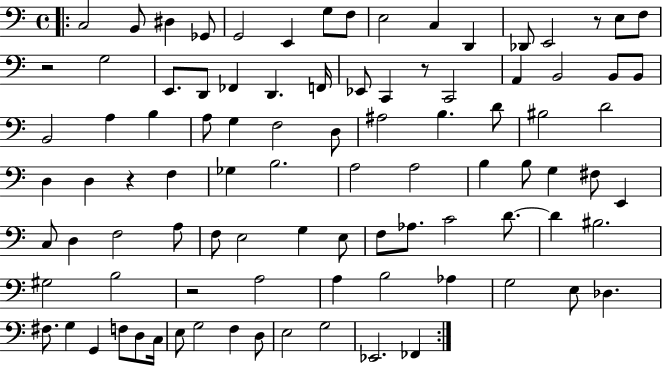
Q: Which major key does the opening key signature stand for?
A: C major